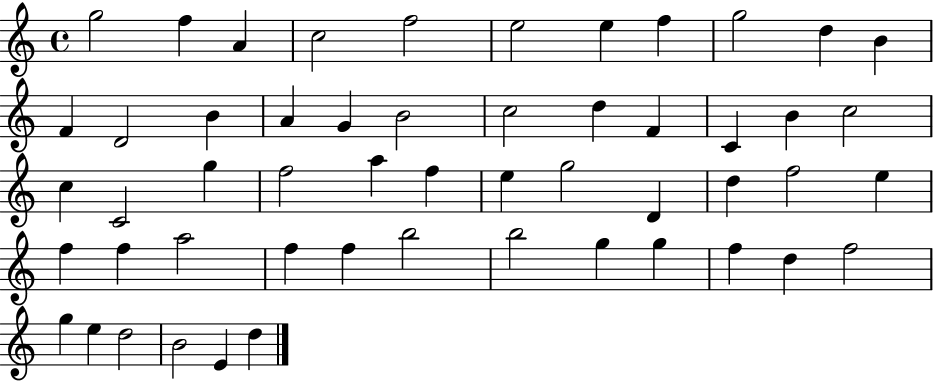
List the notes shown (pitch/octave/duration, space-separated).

G5/h F5/q A4/q C5/h F5/h E5/h E5/q F5/q G5/h D5/q B4/q F4/q D4/h B4/q A4/q G4/q B4/h C5/h D5/q F4/q C4/q B4/q C5/h C5/q C4/h G5/q F5/h A5/q F5/q E5/q G5/h D4/q D5/q F5/h E5/q F5/q F5/q A5/h F5/q F5/q B5/h B5/h G5/q G5/q F5/q D5/q F5/h G5/q E5/q D5/h B4/h E4/q D5/q